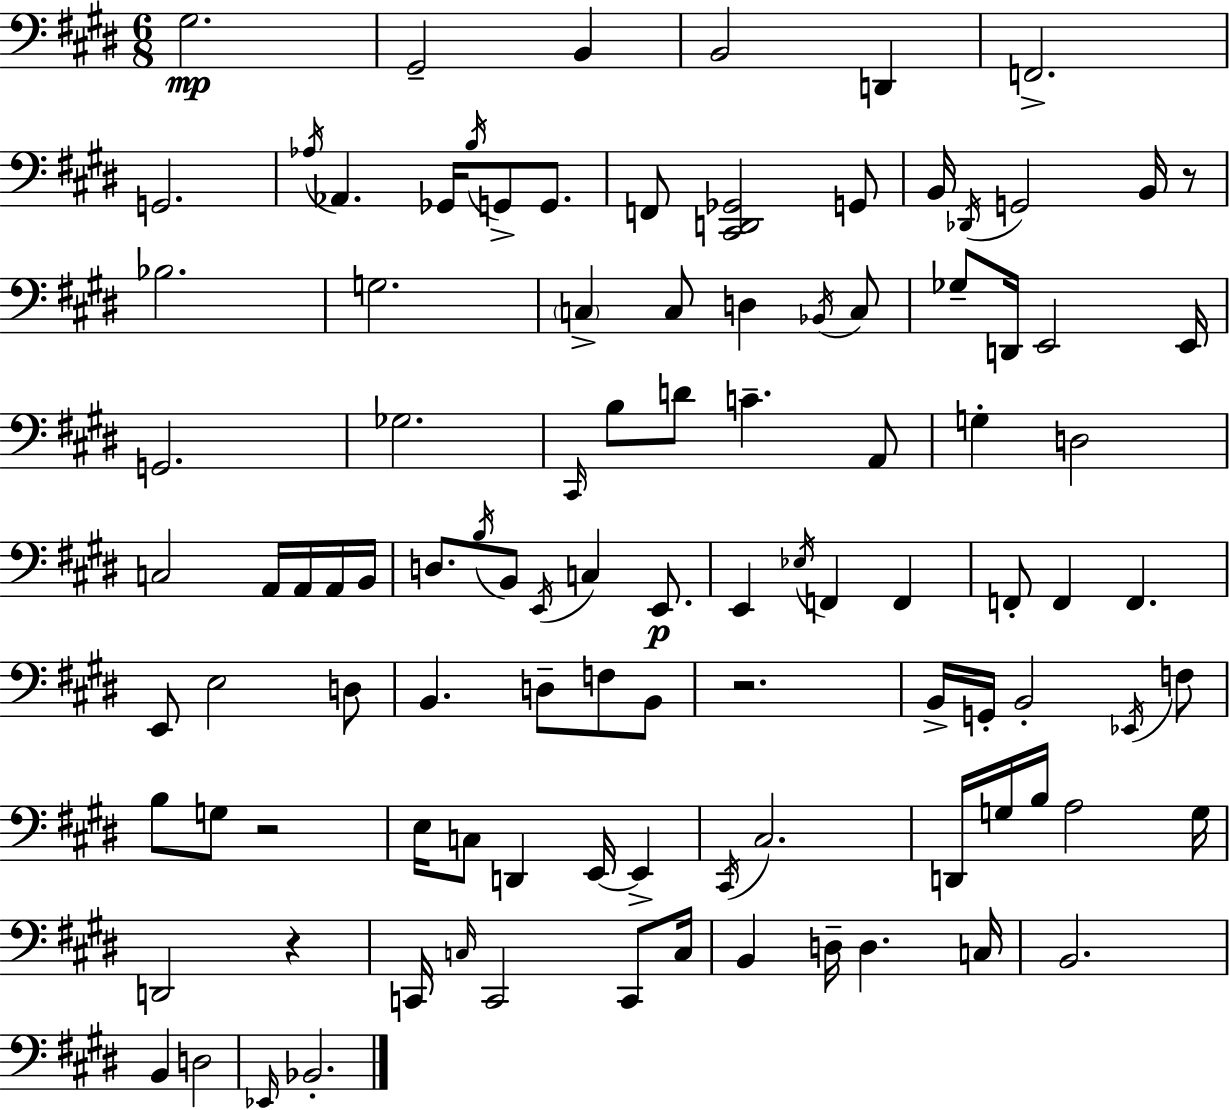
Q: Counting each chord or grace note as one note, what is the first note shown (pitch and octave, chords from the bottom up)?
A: G#3